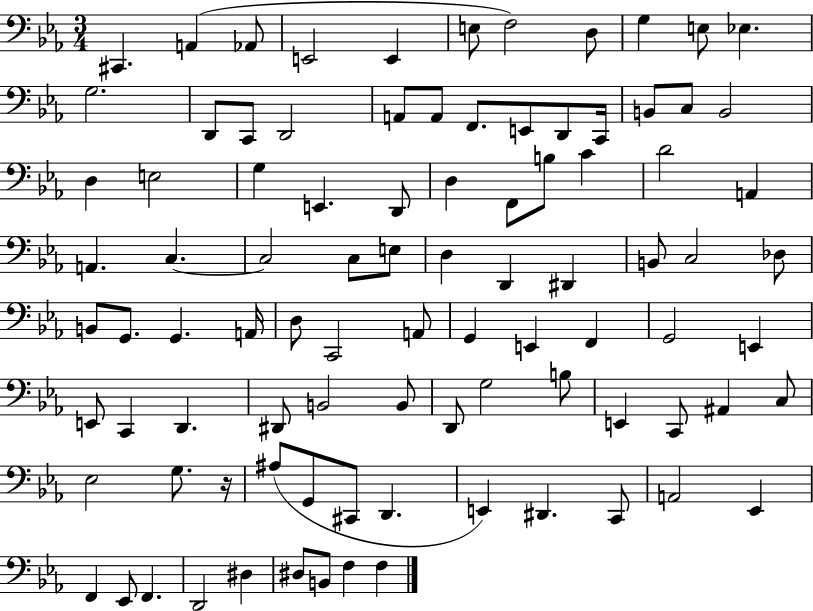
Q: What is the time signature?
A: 3/4